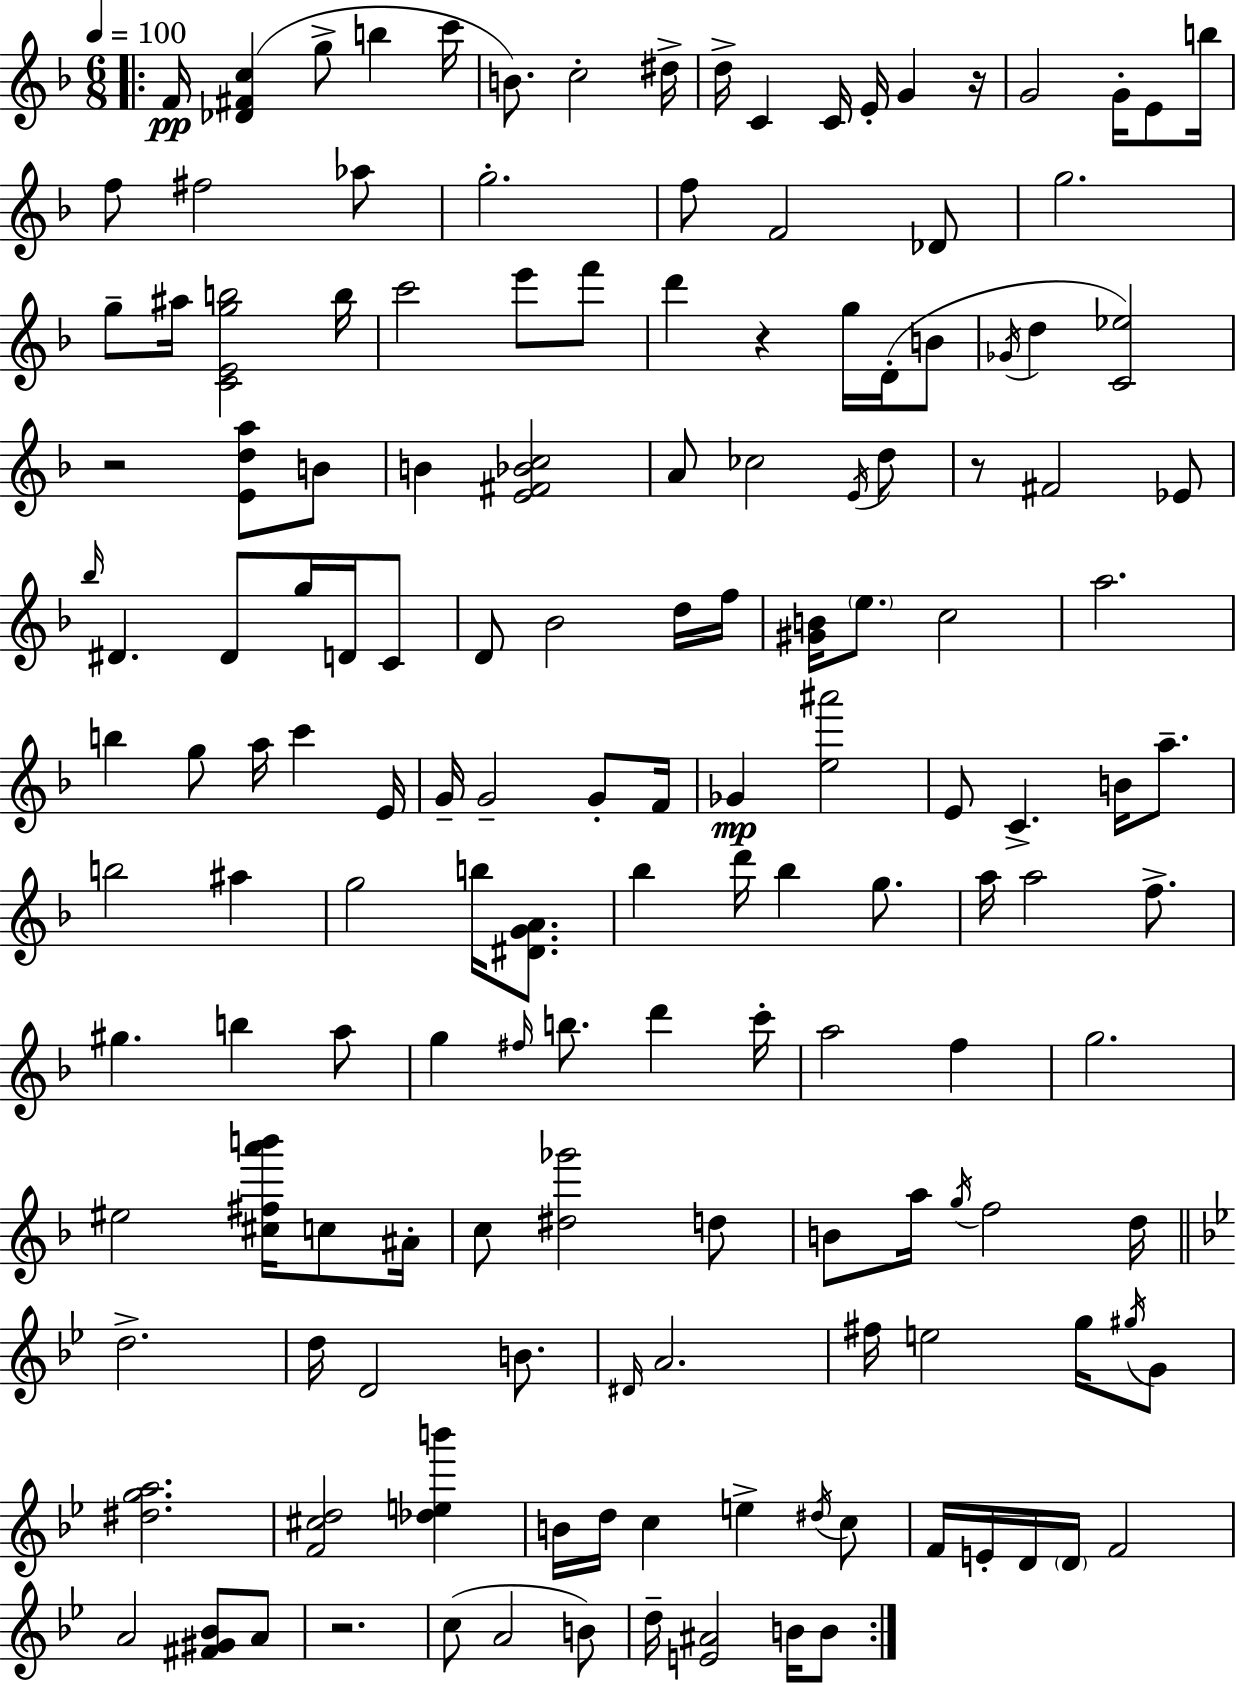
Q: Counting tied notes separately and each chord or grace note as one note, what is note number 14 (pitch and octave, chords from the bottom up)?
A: G4